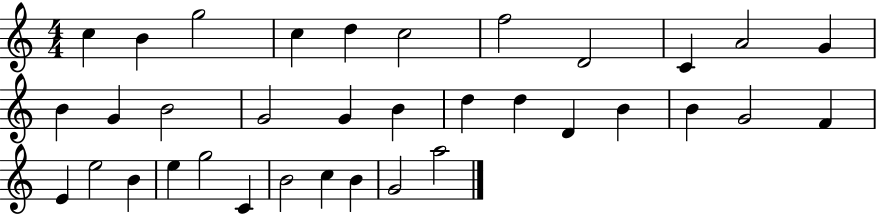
C5/q B4/q G5/h C5/q D5/q C5/h F5/h D4/h C4/q A4/h G4/q B4/q G4/q B4/h G4/h G4/q B4/q D5/q D5/q D4/q B4/q B4/q G4/h F4/q E4/q E5/h B4/q E5/q G5/h C4/q B4/h C5/q B4/q G4/h A5/h